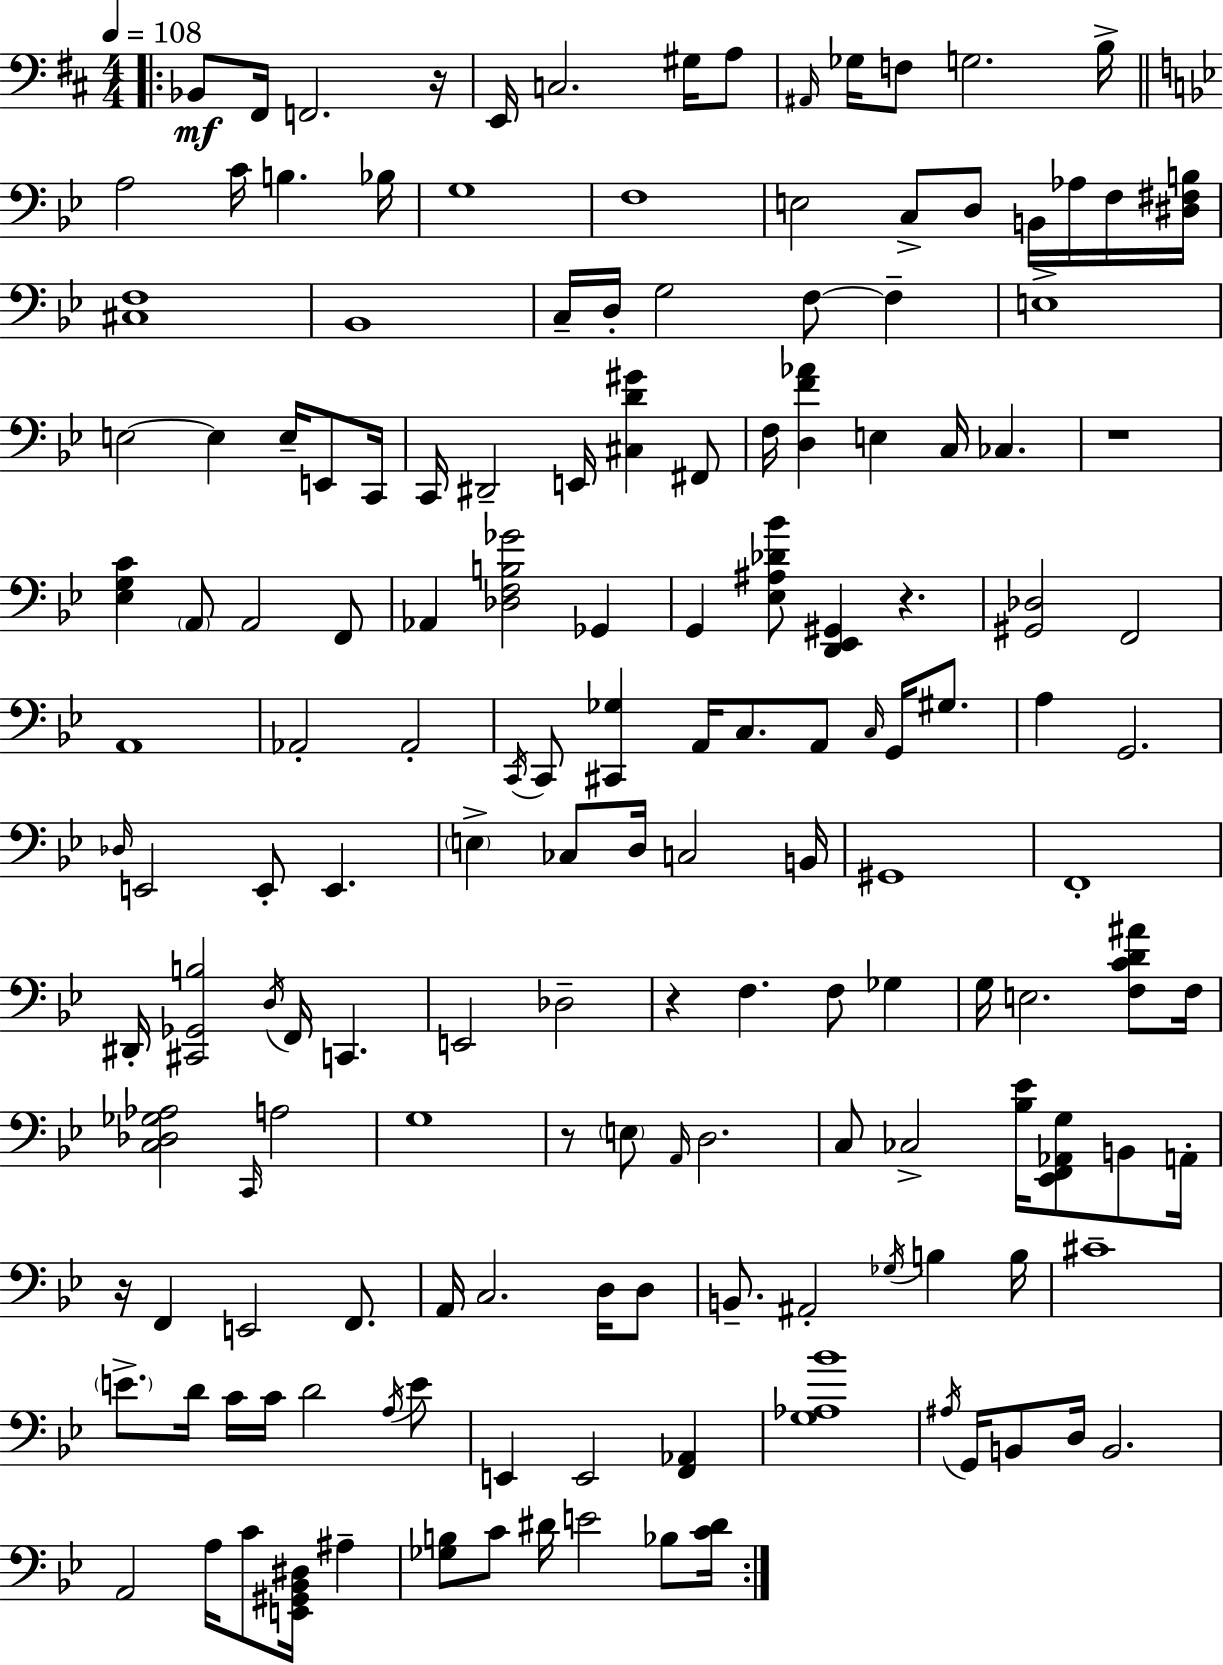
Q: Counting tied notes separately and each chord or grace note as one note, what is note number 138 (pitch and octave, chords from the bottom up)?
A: G2